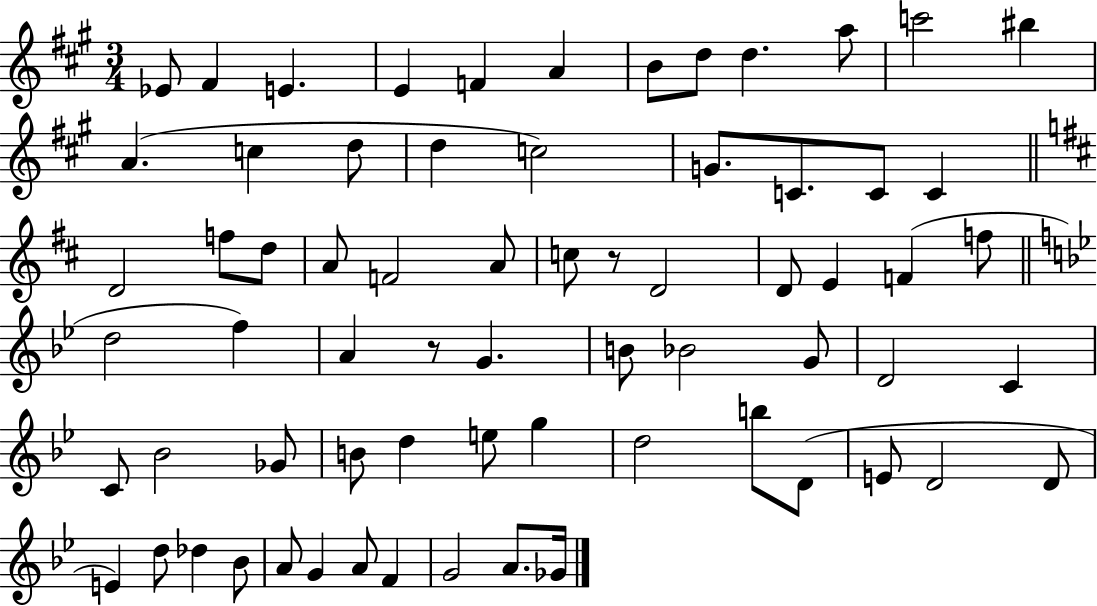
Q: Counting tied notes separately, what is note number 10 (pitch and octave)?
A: A5